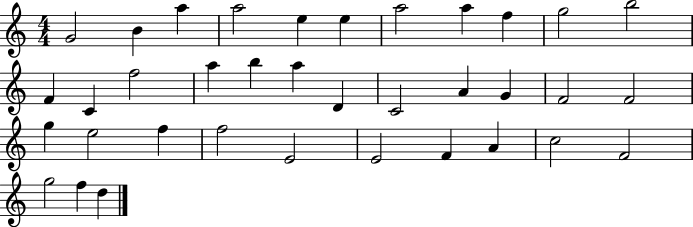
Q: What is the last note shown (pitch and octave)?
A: D5